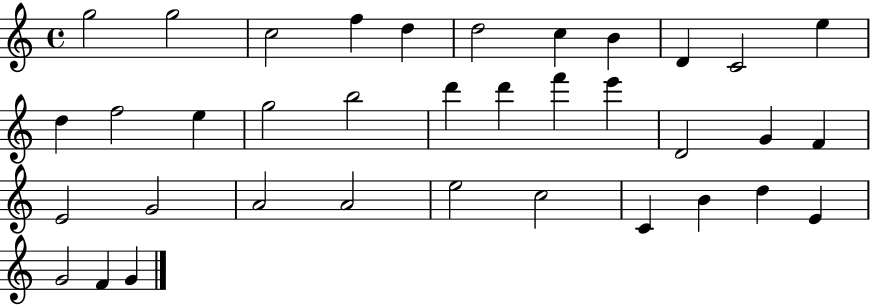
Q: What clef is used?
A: treble